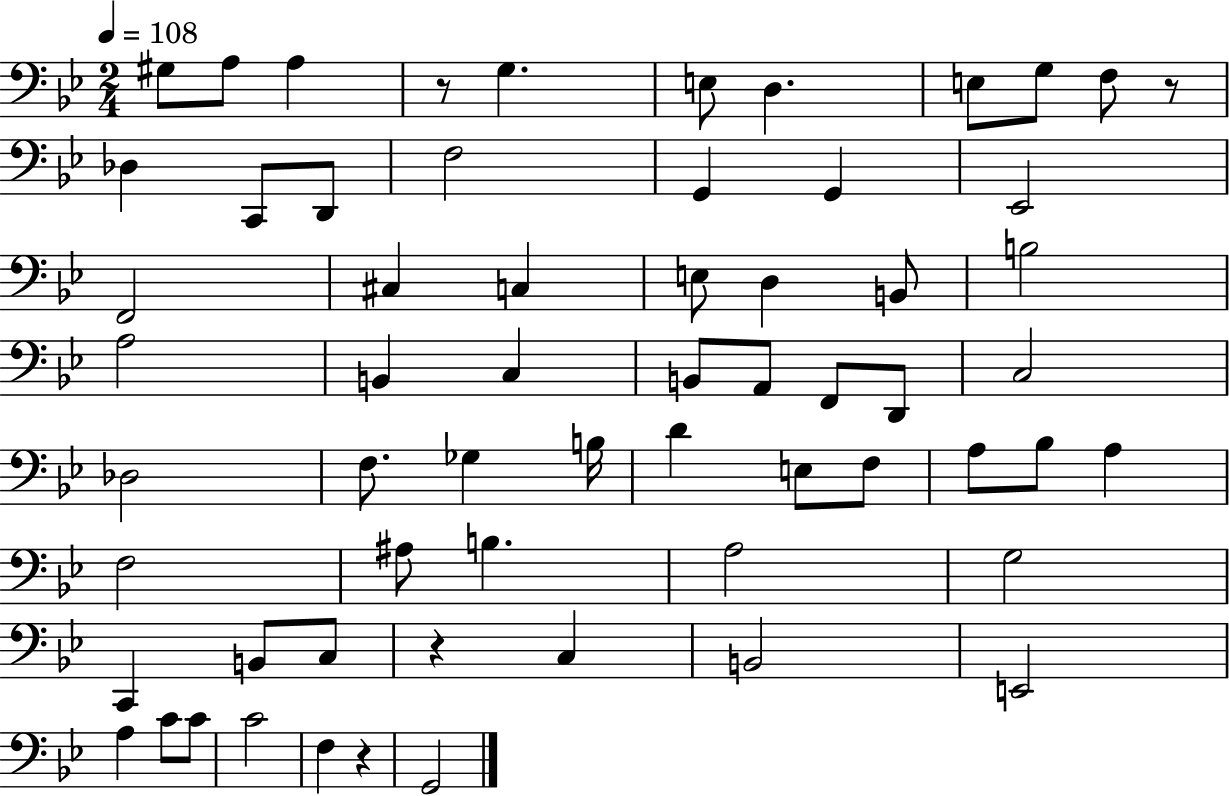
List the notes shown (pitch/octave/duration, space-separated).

G#3/e A3/e A3/q R/e G3/q. E3/e D3/q. E3/e G3/e F3/e R/e Db3/q C2/e D2/e F3/h G2/q G2/q Eb2/h F2/h C#3/q C3/q E3/e D3/q B2/e B3/h A3/h B2/q C3/q B2/e A2/e F2/e D2/e C3/h Db3/h F3/e. Gb3/q B3/s D4/q E3/e F3/e A3/e Bb3/e A3/q F3/h A#3/e B3/q. A3/h G3/h C2/q B2/e C3/e R/q C3/q B2/h E2/h A3/q C4/e C4/e C4/h F3/q R/q G2/h